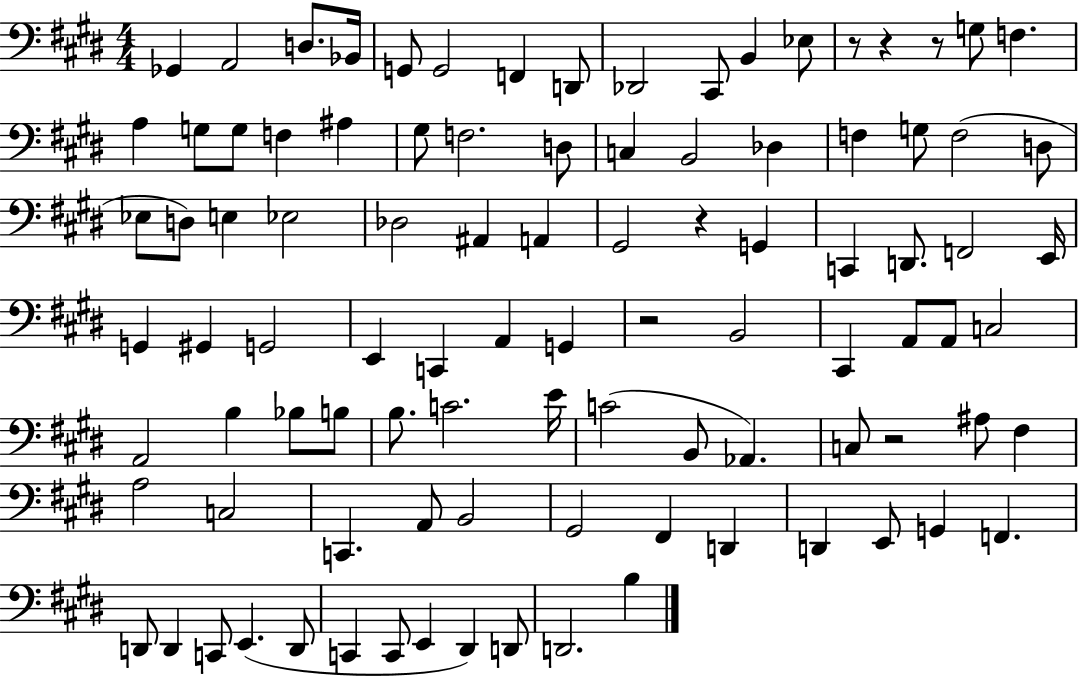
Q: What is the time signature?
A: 4/4